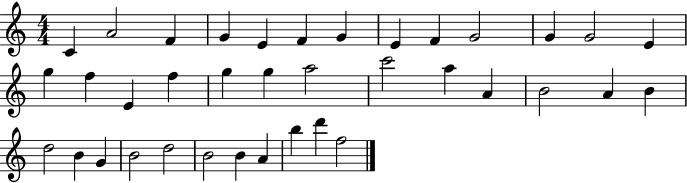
{
  \clef treble
  \numericTimeSignature
  \time 4/4
  \key c \major
  c'4 a'2 f'4 | g'4 e'4 f'4 g'4 | e'4 f'4 g'2 | g'4 g'2 e'4 | \break g''4 f''4 e'4 f''4 | g''4 g''4 a''2 | c'''2 a''4 a'4 | b'2 a'4 b'4 | \break d''2 b'4 g'4 | b'2 d''2 | b'2 b'4 a'4 | b''4 d'''4 f''2 | \break \bar "|."
}